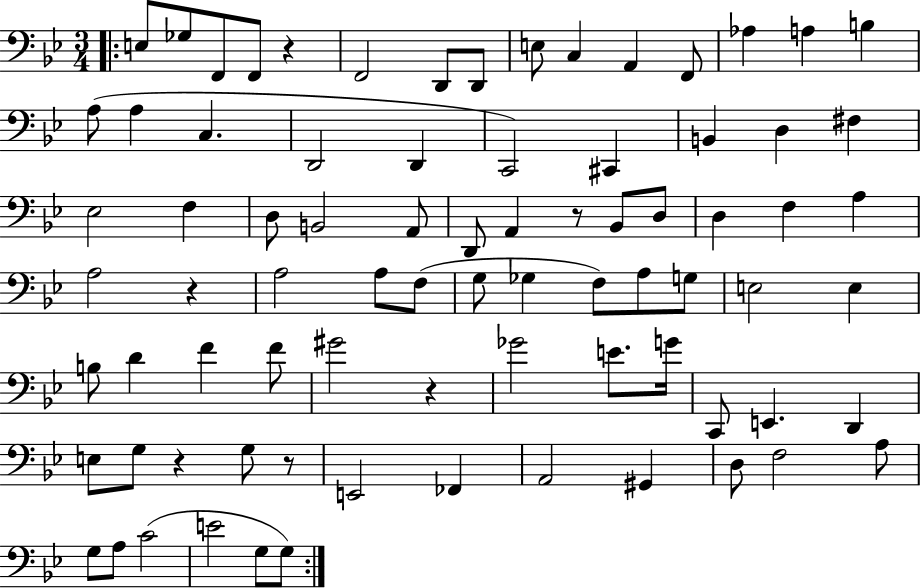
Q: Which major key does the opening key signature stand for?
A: Bb major